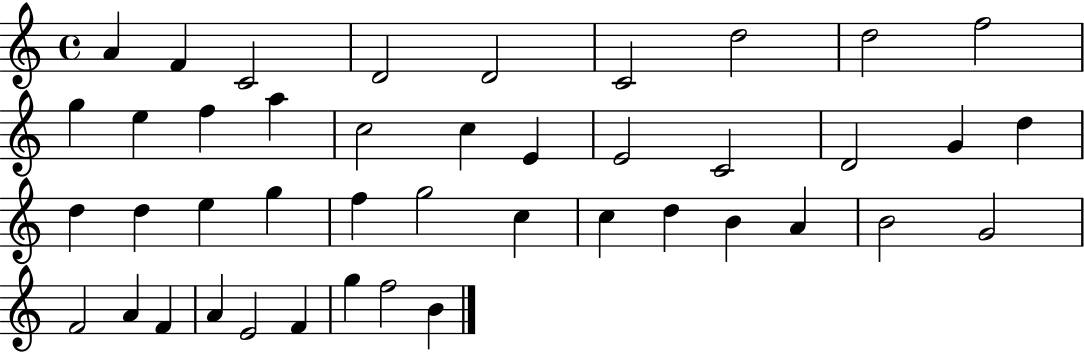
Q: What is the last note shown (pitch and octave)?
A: B4